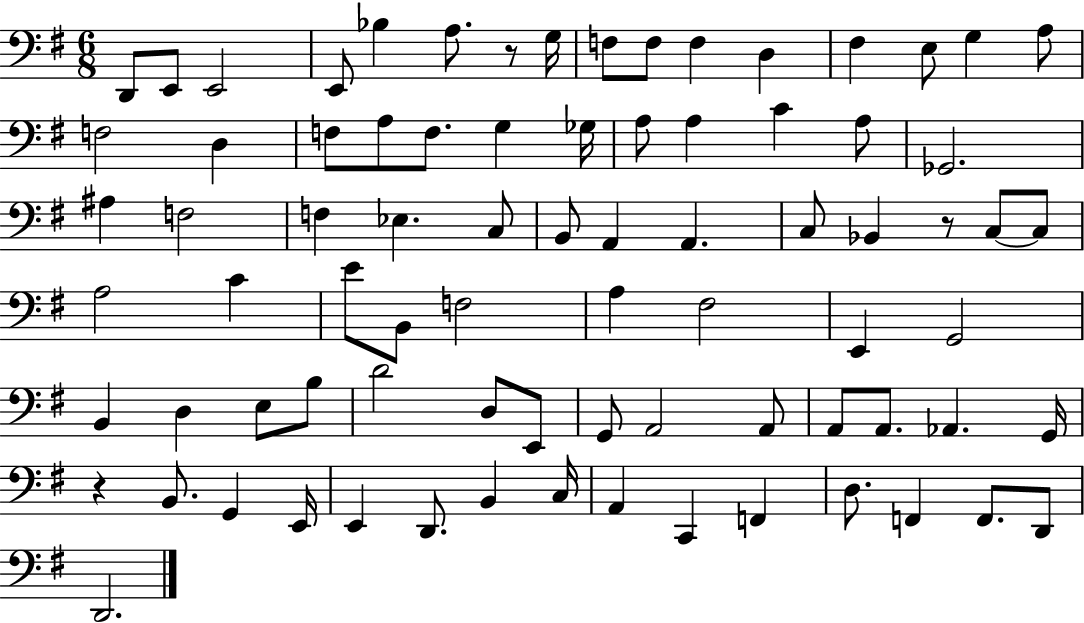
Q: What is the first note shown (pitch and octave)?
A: D2